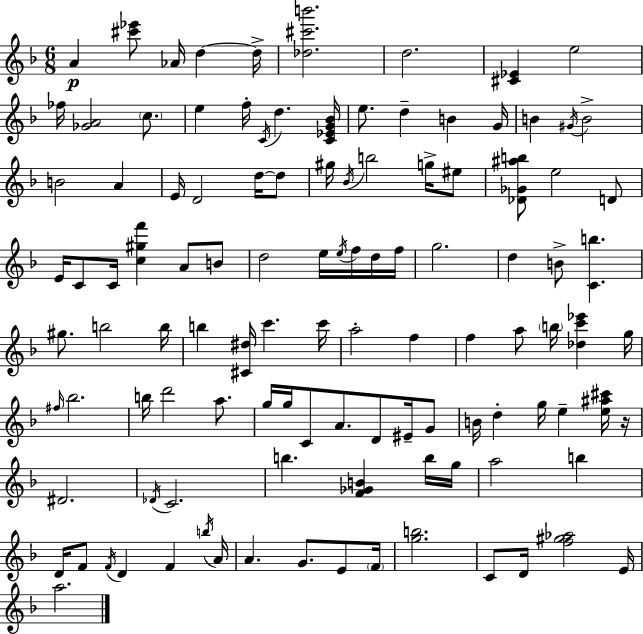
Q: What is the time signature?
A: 6/8